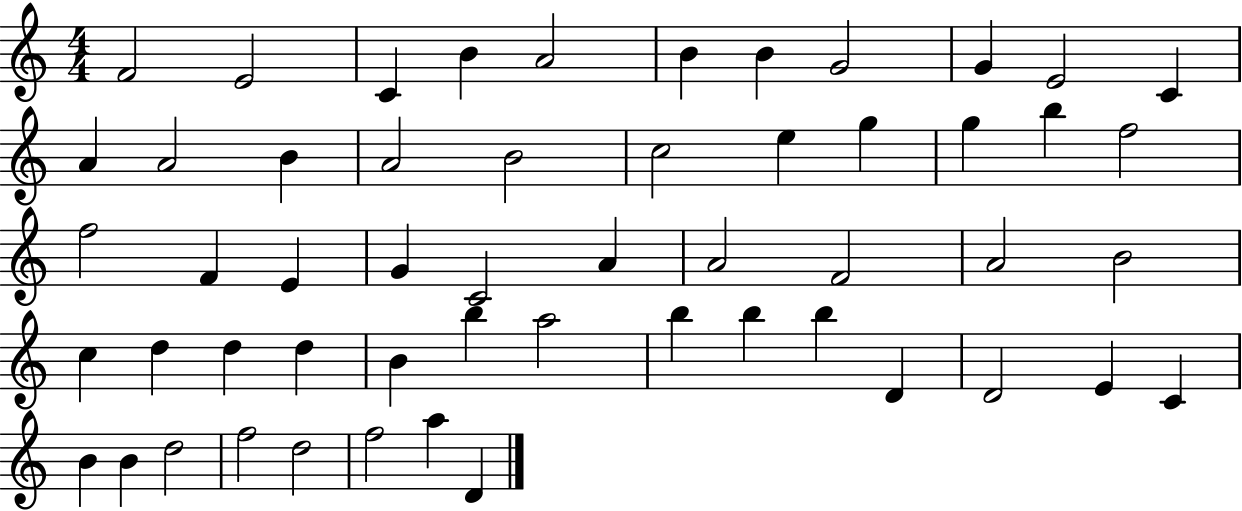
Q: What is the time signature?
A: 4/4